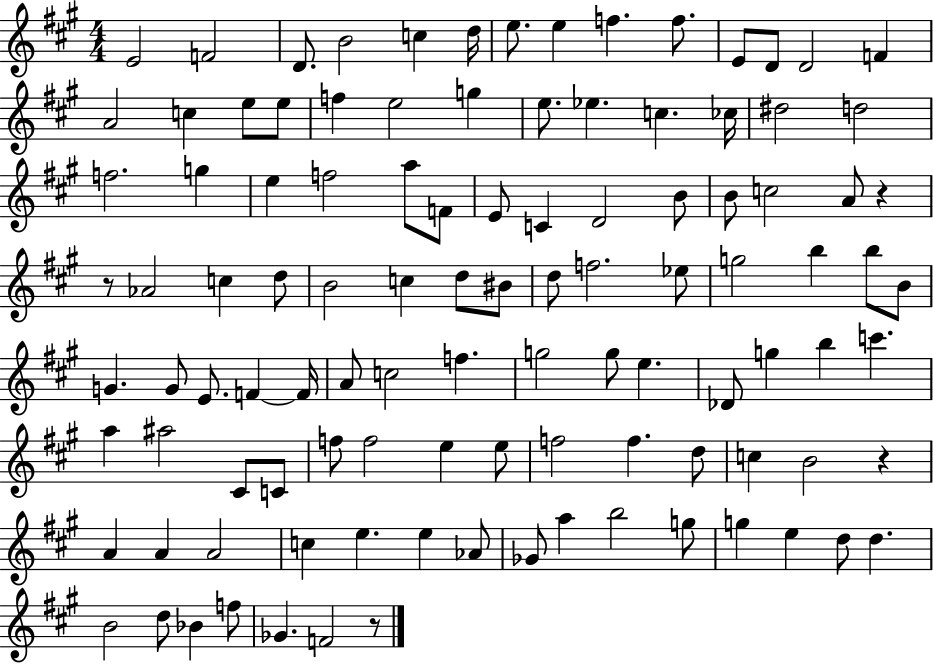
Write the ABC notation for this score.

X:1
T:
M:4/4
L:1/8
K:A
E4 =F4 | D3/2 B4 =c2 d/2 | e3/2 e2 =f3 =f3/2 | E D D4 =F2 |
A4 =c2 e e | =f2 e4 =g2 | e3/2 _e3 =c3 _c/2 | ^d4 =d4 |
=f6 =g2 | e2 =f4 a =F | E =C2 D4 B | B =c4 A z2 |
z _A4 =c2 d | B4 =c2 d ^B | d =f6 _e | =g4 b2 b B |
=G3 =G E3/2 =F2- =F/2 | A =c4 =f3 | =g4 =g e3 | _D =g2 b2 =c'3 |
a2 ^a4 C =C | =f =f4 e2 e | =f4 =f3 d | =c2 B4 z2 |
A2 A2 A4 | =c2 e3 e2 _A | _G a2 b4 =g | =g2 e2 d d3 |
B4 d _B2 =f | _G3 =F4 z |]